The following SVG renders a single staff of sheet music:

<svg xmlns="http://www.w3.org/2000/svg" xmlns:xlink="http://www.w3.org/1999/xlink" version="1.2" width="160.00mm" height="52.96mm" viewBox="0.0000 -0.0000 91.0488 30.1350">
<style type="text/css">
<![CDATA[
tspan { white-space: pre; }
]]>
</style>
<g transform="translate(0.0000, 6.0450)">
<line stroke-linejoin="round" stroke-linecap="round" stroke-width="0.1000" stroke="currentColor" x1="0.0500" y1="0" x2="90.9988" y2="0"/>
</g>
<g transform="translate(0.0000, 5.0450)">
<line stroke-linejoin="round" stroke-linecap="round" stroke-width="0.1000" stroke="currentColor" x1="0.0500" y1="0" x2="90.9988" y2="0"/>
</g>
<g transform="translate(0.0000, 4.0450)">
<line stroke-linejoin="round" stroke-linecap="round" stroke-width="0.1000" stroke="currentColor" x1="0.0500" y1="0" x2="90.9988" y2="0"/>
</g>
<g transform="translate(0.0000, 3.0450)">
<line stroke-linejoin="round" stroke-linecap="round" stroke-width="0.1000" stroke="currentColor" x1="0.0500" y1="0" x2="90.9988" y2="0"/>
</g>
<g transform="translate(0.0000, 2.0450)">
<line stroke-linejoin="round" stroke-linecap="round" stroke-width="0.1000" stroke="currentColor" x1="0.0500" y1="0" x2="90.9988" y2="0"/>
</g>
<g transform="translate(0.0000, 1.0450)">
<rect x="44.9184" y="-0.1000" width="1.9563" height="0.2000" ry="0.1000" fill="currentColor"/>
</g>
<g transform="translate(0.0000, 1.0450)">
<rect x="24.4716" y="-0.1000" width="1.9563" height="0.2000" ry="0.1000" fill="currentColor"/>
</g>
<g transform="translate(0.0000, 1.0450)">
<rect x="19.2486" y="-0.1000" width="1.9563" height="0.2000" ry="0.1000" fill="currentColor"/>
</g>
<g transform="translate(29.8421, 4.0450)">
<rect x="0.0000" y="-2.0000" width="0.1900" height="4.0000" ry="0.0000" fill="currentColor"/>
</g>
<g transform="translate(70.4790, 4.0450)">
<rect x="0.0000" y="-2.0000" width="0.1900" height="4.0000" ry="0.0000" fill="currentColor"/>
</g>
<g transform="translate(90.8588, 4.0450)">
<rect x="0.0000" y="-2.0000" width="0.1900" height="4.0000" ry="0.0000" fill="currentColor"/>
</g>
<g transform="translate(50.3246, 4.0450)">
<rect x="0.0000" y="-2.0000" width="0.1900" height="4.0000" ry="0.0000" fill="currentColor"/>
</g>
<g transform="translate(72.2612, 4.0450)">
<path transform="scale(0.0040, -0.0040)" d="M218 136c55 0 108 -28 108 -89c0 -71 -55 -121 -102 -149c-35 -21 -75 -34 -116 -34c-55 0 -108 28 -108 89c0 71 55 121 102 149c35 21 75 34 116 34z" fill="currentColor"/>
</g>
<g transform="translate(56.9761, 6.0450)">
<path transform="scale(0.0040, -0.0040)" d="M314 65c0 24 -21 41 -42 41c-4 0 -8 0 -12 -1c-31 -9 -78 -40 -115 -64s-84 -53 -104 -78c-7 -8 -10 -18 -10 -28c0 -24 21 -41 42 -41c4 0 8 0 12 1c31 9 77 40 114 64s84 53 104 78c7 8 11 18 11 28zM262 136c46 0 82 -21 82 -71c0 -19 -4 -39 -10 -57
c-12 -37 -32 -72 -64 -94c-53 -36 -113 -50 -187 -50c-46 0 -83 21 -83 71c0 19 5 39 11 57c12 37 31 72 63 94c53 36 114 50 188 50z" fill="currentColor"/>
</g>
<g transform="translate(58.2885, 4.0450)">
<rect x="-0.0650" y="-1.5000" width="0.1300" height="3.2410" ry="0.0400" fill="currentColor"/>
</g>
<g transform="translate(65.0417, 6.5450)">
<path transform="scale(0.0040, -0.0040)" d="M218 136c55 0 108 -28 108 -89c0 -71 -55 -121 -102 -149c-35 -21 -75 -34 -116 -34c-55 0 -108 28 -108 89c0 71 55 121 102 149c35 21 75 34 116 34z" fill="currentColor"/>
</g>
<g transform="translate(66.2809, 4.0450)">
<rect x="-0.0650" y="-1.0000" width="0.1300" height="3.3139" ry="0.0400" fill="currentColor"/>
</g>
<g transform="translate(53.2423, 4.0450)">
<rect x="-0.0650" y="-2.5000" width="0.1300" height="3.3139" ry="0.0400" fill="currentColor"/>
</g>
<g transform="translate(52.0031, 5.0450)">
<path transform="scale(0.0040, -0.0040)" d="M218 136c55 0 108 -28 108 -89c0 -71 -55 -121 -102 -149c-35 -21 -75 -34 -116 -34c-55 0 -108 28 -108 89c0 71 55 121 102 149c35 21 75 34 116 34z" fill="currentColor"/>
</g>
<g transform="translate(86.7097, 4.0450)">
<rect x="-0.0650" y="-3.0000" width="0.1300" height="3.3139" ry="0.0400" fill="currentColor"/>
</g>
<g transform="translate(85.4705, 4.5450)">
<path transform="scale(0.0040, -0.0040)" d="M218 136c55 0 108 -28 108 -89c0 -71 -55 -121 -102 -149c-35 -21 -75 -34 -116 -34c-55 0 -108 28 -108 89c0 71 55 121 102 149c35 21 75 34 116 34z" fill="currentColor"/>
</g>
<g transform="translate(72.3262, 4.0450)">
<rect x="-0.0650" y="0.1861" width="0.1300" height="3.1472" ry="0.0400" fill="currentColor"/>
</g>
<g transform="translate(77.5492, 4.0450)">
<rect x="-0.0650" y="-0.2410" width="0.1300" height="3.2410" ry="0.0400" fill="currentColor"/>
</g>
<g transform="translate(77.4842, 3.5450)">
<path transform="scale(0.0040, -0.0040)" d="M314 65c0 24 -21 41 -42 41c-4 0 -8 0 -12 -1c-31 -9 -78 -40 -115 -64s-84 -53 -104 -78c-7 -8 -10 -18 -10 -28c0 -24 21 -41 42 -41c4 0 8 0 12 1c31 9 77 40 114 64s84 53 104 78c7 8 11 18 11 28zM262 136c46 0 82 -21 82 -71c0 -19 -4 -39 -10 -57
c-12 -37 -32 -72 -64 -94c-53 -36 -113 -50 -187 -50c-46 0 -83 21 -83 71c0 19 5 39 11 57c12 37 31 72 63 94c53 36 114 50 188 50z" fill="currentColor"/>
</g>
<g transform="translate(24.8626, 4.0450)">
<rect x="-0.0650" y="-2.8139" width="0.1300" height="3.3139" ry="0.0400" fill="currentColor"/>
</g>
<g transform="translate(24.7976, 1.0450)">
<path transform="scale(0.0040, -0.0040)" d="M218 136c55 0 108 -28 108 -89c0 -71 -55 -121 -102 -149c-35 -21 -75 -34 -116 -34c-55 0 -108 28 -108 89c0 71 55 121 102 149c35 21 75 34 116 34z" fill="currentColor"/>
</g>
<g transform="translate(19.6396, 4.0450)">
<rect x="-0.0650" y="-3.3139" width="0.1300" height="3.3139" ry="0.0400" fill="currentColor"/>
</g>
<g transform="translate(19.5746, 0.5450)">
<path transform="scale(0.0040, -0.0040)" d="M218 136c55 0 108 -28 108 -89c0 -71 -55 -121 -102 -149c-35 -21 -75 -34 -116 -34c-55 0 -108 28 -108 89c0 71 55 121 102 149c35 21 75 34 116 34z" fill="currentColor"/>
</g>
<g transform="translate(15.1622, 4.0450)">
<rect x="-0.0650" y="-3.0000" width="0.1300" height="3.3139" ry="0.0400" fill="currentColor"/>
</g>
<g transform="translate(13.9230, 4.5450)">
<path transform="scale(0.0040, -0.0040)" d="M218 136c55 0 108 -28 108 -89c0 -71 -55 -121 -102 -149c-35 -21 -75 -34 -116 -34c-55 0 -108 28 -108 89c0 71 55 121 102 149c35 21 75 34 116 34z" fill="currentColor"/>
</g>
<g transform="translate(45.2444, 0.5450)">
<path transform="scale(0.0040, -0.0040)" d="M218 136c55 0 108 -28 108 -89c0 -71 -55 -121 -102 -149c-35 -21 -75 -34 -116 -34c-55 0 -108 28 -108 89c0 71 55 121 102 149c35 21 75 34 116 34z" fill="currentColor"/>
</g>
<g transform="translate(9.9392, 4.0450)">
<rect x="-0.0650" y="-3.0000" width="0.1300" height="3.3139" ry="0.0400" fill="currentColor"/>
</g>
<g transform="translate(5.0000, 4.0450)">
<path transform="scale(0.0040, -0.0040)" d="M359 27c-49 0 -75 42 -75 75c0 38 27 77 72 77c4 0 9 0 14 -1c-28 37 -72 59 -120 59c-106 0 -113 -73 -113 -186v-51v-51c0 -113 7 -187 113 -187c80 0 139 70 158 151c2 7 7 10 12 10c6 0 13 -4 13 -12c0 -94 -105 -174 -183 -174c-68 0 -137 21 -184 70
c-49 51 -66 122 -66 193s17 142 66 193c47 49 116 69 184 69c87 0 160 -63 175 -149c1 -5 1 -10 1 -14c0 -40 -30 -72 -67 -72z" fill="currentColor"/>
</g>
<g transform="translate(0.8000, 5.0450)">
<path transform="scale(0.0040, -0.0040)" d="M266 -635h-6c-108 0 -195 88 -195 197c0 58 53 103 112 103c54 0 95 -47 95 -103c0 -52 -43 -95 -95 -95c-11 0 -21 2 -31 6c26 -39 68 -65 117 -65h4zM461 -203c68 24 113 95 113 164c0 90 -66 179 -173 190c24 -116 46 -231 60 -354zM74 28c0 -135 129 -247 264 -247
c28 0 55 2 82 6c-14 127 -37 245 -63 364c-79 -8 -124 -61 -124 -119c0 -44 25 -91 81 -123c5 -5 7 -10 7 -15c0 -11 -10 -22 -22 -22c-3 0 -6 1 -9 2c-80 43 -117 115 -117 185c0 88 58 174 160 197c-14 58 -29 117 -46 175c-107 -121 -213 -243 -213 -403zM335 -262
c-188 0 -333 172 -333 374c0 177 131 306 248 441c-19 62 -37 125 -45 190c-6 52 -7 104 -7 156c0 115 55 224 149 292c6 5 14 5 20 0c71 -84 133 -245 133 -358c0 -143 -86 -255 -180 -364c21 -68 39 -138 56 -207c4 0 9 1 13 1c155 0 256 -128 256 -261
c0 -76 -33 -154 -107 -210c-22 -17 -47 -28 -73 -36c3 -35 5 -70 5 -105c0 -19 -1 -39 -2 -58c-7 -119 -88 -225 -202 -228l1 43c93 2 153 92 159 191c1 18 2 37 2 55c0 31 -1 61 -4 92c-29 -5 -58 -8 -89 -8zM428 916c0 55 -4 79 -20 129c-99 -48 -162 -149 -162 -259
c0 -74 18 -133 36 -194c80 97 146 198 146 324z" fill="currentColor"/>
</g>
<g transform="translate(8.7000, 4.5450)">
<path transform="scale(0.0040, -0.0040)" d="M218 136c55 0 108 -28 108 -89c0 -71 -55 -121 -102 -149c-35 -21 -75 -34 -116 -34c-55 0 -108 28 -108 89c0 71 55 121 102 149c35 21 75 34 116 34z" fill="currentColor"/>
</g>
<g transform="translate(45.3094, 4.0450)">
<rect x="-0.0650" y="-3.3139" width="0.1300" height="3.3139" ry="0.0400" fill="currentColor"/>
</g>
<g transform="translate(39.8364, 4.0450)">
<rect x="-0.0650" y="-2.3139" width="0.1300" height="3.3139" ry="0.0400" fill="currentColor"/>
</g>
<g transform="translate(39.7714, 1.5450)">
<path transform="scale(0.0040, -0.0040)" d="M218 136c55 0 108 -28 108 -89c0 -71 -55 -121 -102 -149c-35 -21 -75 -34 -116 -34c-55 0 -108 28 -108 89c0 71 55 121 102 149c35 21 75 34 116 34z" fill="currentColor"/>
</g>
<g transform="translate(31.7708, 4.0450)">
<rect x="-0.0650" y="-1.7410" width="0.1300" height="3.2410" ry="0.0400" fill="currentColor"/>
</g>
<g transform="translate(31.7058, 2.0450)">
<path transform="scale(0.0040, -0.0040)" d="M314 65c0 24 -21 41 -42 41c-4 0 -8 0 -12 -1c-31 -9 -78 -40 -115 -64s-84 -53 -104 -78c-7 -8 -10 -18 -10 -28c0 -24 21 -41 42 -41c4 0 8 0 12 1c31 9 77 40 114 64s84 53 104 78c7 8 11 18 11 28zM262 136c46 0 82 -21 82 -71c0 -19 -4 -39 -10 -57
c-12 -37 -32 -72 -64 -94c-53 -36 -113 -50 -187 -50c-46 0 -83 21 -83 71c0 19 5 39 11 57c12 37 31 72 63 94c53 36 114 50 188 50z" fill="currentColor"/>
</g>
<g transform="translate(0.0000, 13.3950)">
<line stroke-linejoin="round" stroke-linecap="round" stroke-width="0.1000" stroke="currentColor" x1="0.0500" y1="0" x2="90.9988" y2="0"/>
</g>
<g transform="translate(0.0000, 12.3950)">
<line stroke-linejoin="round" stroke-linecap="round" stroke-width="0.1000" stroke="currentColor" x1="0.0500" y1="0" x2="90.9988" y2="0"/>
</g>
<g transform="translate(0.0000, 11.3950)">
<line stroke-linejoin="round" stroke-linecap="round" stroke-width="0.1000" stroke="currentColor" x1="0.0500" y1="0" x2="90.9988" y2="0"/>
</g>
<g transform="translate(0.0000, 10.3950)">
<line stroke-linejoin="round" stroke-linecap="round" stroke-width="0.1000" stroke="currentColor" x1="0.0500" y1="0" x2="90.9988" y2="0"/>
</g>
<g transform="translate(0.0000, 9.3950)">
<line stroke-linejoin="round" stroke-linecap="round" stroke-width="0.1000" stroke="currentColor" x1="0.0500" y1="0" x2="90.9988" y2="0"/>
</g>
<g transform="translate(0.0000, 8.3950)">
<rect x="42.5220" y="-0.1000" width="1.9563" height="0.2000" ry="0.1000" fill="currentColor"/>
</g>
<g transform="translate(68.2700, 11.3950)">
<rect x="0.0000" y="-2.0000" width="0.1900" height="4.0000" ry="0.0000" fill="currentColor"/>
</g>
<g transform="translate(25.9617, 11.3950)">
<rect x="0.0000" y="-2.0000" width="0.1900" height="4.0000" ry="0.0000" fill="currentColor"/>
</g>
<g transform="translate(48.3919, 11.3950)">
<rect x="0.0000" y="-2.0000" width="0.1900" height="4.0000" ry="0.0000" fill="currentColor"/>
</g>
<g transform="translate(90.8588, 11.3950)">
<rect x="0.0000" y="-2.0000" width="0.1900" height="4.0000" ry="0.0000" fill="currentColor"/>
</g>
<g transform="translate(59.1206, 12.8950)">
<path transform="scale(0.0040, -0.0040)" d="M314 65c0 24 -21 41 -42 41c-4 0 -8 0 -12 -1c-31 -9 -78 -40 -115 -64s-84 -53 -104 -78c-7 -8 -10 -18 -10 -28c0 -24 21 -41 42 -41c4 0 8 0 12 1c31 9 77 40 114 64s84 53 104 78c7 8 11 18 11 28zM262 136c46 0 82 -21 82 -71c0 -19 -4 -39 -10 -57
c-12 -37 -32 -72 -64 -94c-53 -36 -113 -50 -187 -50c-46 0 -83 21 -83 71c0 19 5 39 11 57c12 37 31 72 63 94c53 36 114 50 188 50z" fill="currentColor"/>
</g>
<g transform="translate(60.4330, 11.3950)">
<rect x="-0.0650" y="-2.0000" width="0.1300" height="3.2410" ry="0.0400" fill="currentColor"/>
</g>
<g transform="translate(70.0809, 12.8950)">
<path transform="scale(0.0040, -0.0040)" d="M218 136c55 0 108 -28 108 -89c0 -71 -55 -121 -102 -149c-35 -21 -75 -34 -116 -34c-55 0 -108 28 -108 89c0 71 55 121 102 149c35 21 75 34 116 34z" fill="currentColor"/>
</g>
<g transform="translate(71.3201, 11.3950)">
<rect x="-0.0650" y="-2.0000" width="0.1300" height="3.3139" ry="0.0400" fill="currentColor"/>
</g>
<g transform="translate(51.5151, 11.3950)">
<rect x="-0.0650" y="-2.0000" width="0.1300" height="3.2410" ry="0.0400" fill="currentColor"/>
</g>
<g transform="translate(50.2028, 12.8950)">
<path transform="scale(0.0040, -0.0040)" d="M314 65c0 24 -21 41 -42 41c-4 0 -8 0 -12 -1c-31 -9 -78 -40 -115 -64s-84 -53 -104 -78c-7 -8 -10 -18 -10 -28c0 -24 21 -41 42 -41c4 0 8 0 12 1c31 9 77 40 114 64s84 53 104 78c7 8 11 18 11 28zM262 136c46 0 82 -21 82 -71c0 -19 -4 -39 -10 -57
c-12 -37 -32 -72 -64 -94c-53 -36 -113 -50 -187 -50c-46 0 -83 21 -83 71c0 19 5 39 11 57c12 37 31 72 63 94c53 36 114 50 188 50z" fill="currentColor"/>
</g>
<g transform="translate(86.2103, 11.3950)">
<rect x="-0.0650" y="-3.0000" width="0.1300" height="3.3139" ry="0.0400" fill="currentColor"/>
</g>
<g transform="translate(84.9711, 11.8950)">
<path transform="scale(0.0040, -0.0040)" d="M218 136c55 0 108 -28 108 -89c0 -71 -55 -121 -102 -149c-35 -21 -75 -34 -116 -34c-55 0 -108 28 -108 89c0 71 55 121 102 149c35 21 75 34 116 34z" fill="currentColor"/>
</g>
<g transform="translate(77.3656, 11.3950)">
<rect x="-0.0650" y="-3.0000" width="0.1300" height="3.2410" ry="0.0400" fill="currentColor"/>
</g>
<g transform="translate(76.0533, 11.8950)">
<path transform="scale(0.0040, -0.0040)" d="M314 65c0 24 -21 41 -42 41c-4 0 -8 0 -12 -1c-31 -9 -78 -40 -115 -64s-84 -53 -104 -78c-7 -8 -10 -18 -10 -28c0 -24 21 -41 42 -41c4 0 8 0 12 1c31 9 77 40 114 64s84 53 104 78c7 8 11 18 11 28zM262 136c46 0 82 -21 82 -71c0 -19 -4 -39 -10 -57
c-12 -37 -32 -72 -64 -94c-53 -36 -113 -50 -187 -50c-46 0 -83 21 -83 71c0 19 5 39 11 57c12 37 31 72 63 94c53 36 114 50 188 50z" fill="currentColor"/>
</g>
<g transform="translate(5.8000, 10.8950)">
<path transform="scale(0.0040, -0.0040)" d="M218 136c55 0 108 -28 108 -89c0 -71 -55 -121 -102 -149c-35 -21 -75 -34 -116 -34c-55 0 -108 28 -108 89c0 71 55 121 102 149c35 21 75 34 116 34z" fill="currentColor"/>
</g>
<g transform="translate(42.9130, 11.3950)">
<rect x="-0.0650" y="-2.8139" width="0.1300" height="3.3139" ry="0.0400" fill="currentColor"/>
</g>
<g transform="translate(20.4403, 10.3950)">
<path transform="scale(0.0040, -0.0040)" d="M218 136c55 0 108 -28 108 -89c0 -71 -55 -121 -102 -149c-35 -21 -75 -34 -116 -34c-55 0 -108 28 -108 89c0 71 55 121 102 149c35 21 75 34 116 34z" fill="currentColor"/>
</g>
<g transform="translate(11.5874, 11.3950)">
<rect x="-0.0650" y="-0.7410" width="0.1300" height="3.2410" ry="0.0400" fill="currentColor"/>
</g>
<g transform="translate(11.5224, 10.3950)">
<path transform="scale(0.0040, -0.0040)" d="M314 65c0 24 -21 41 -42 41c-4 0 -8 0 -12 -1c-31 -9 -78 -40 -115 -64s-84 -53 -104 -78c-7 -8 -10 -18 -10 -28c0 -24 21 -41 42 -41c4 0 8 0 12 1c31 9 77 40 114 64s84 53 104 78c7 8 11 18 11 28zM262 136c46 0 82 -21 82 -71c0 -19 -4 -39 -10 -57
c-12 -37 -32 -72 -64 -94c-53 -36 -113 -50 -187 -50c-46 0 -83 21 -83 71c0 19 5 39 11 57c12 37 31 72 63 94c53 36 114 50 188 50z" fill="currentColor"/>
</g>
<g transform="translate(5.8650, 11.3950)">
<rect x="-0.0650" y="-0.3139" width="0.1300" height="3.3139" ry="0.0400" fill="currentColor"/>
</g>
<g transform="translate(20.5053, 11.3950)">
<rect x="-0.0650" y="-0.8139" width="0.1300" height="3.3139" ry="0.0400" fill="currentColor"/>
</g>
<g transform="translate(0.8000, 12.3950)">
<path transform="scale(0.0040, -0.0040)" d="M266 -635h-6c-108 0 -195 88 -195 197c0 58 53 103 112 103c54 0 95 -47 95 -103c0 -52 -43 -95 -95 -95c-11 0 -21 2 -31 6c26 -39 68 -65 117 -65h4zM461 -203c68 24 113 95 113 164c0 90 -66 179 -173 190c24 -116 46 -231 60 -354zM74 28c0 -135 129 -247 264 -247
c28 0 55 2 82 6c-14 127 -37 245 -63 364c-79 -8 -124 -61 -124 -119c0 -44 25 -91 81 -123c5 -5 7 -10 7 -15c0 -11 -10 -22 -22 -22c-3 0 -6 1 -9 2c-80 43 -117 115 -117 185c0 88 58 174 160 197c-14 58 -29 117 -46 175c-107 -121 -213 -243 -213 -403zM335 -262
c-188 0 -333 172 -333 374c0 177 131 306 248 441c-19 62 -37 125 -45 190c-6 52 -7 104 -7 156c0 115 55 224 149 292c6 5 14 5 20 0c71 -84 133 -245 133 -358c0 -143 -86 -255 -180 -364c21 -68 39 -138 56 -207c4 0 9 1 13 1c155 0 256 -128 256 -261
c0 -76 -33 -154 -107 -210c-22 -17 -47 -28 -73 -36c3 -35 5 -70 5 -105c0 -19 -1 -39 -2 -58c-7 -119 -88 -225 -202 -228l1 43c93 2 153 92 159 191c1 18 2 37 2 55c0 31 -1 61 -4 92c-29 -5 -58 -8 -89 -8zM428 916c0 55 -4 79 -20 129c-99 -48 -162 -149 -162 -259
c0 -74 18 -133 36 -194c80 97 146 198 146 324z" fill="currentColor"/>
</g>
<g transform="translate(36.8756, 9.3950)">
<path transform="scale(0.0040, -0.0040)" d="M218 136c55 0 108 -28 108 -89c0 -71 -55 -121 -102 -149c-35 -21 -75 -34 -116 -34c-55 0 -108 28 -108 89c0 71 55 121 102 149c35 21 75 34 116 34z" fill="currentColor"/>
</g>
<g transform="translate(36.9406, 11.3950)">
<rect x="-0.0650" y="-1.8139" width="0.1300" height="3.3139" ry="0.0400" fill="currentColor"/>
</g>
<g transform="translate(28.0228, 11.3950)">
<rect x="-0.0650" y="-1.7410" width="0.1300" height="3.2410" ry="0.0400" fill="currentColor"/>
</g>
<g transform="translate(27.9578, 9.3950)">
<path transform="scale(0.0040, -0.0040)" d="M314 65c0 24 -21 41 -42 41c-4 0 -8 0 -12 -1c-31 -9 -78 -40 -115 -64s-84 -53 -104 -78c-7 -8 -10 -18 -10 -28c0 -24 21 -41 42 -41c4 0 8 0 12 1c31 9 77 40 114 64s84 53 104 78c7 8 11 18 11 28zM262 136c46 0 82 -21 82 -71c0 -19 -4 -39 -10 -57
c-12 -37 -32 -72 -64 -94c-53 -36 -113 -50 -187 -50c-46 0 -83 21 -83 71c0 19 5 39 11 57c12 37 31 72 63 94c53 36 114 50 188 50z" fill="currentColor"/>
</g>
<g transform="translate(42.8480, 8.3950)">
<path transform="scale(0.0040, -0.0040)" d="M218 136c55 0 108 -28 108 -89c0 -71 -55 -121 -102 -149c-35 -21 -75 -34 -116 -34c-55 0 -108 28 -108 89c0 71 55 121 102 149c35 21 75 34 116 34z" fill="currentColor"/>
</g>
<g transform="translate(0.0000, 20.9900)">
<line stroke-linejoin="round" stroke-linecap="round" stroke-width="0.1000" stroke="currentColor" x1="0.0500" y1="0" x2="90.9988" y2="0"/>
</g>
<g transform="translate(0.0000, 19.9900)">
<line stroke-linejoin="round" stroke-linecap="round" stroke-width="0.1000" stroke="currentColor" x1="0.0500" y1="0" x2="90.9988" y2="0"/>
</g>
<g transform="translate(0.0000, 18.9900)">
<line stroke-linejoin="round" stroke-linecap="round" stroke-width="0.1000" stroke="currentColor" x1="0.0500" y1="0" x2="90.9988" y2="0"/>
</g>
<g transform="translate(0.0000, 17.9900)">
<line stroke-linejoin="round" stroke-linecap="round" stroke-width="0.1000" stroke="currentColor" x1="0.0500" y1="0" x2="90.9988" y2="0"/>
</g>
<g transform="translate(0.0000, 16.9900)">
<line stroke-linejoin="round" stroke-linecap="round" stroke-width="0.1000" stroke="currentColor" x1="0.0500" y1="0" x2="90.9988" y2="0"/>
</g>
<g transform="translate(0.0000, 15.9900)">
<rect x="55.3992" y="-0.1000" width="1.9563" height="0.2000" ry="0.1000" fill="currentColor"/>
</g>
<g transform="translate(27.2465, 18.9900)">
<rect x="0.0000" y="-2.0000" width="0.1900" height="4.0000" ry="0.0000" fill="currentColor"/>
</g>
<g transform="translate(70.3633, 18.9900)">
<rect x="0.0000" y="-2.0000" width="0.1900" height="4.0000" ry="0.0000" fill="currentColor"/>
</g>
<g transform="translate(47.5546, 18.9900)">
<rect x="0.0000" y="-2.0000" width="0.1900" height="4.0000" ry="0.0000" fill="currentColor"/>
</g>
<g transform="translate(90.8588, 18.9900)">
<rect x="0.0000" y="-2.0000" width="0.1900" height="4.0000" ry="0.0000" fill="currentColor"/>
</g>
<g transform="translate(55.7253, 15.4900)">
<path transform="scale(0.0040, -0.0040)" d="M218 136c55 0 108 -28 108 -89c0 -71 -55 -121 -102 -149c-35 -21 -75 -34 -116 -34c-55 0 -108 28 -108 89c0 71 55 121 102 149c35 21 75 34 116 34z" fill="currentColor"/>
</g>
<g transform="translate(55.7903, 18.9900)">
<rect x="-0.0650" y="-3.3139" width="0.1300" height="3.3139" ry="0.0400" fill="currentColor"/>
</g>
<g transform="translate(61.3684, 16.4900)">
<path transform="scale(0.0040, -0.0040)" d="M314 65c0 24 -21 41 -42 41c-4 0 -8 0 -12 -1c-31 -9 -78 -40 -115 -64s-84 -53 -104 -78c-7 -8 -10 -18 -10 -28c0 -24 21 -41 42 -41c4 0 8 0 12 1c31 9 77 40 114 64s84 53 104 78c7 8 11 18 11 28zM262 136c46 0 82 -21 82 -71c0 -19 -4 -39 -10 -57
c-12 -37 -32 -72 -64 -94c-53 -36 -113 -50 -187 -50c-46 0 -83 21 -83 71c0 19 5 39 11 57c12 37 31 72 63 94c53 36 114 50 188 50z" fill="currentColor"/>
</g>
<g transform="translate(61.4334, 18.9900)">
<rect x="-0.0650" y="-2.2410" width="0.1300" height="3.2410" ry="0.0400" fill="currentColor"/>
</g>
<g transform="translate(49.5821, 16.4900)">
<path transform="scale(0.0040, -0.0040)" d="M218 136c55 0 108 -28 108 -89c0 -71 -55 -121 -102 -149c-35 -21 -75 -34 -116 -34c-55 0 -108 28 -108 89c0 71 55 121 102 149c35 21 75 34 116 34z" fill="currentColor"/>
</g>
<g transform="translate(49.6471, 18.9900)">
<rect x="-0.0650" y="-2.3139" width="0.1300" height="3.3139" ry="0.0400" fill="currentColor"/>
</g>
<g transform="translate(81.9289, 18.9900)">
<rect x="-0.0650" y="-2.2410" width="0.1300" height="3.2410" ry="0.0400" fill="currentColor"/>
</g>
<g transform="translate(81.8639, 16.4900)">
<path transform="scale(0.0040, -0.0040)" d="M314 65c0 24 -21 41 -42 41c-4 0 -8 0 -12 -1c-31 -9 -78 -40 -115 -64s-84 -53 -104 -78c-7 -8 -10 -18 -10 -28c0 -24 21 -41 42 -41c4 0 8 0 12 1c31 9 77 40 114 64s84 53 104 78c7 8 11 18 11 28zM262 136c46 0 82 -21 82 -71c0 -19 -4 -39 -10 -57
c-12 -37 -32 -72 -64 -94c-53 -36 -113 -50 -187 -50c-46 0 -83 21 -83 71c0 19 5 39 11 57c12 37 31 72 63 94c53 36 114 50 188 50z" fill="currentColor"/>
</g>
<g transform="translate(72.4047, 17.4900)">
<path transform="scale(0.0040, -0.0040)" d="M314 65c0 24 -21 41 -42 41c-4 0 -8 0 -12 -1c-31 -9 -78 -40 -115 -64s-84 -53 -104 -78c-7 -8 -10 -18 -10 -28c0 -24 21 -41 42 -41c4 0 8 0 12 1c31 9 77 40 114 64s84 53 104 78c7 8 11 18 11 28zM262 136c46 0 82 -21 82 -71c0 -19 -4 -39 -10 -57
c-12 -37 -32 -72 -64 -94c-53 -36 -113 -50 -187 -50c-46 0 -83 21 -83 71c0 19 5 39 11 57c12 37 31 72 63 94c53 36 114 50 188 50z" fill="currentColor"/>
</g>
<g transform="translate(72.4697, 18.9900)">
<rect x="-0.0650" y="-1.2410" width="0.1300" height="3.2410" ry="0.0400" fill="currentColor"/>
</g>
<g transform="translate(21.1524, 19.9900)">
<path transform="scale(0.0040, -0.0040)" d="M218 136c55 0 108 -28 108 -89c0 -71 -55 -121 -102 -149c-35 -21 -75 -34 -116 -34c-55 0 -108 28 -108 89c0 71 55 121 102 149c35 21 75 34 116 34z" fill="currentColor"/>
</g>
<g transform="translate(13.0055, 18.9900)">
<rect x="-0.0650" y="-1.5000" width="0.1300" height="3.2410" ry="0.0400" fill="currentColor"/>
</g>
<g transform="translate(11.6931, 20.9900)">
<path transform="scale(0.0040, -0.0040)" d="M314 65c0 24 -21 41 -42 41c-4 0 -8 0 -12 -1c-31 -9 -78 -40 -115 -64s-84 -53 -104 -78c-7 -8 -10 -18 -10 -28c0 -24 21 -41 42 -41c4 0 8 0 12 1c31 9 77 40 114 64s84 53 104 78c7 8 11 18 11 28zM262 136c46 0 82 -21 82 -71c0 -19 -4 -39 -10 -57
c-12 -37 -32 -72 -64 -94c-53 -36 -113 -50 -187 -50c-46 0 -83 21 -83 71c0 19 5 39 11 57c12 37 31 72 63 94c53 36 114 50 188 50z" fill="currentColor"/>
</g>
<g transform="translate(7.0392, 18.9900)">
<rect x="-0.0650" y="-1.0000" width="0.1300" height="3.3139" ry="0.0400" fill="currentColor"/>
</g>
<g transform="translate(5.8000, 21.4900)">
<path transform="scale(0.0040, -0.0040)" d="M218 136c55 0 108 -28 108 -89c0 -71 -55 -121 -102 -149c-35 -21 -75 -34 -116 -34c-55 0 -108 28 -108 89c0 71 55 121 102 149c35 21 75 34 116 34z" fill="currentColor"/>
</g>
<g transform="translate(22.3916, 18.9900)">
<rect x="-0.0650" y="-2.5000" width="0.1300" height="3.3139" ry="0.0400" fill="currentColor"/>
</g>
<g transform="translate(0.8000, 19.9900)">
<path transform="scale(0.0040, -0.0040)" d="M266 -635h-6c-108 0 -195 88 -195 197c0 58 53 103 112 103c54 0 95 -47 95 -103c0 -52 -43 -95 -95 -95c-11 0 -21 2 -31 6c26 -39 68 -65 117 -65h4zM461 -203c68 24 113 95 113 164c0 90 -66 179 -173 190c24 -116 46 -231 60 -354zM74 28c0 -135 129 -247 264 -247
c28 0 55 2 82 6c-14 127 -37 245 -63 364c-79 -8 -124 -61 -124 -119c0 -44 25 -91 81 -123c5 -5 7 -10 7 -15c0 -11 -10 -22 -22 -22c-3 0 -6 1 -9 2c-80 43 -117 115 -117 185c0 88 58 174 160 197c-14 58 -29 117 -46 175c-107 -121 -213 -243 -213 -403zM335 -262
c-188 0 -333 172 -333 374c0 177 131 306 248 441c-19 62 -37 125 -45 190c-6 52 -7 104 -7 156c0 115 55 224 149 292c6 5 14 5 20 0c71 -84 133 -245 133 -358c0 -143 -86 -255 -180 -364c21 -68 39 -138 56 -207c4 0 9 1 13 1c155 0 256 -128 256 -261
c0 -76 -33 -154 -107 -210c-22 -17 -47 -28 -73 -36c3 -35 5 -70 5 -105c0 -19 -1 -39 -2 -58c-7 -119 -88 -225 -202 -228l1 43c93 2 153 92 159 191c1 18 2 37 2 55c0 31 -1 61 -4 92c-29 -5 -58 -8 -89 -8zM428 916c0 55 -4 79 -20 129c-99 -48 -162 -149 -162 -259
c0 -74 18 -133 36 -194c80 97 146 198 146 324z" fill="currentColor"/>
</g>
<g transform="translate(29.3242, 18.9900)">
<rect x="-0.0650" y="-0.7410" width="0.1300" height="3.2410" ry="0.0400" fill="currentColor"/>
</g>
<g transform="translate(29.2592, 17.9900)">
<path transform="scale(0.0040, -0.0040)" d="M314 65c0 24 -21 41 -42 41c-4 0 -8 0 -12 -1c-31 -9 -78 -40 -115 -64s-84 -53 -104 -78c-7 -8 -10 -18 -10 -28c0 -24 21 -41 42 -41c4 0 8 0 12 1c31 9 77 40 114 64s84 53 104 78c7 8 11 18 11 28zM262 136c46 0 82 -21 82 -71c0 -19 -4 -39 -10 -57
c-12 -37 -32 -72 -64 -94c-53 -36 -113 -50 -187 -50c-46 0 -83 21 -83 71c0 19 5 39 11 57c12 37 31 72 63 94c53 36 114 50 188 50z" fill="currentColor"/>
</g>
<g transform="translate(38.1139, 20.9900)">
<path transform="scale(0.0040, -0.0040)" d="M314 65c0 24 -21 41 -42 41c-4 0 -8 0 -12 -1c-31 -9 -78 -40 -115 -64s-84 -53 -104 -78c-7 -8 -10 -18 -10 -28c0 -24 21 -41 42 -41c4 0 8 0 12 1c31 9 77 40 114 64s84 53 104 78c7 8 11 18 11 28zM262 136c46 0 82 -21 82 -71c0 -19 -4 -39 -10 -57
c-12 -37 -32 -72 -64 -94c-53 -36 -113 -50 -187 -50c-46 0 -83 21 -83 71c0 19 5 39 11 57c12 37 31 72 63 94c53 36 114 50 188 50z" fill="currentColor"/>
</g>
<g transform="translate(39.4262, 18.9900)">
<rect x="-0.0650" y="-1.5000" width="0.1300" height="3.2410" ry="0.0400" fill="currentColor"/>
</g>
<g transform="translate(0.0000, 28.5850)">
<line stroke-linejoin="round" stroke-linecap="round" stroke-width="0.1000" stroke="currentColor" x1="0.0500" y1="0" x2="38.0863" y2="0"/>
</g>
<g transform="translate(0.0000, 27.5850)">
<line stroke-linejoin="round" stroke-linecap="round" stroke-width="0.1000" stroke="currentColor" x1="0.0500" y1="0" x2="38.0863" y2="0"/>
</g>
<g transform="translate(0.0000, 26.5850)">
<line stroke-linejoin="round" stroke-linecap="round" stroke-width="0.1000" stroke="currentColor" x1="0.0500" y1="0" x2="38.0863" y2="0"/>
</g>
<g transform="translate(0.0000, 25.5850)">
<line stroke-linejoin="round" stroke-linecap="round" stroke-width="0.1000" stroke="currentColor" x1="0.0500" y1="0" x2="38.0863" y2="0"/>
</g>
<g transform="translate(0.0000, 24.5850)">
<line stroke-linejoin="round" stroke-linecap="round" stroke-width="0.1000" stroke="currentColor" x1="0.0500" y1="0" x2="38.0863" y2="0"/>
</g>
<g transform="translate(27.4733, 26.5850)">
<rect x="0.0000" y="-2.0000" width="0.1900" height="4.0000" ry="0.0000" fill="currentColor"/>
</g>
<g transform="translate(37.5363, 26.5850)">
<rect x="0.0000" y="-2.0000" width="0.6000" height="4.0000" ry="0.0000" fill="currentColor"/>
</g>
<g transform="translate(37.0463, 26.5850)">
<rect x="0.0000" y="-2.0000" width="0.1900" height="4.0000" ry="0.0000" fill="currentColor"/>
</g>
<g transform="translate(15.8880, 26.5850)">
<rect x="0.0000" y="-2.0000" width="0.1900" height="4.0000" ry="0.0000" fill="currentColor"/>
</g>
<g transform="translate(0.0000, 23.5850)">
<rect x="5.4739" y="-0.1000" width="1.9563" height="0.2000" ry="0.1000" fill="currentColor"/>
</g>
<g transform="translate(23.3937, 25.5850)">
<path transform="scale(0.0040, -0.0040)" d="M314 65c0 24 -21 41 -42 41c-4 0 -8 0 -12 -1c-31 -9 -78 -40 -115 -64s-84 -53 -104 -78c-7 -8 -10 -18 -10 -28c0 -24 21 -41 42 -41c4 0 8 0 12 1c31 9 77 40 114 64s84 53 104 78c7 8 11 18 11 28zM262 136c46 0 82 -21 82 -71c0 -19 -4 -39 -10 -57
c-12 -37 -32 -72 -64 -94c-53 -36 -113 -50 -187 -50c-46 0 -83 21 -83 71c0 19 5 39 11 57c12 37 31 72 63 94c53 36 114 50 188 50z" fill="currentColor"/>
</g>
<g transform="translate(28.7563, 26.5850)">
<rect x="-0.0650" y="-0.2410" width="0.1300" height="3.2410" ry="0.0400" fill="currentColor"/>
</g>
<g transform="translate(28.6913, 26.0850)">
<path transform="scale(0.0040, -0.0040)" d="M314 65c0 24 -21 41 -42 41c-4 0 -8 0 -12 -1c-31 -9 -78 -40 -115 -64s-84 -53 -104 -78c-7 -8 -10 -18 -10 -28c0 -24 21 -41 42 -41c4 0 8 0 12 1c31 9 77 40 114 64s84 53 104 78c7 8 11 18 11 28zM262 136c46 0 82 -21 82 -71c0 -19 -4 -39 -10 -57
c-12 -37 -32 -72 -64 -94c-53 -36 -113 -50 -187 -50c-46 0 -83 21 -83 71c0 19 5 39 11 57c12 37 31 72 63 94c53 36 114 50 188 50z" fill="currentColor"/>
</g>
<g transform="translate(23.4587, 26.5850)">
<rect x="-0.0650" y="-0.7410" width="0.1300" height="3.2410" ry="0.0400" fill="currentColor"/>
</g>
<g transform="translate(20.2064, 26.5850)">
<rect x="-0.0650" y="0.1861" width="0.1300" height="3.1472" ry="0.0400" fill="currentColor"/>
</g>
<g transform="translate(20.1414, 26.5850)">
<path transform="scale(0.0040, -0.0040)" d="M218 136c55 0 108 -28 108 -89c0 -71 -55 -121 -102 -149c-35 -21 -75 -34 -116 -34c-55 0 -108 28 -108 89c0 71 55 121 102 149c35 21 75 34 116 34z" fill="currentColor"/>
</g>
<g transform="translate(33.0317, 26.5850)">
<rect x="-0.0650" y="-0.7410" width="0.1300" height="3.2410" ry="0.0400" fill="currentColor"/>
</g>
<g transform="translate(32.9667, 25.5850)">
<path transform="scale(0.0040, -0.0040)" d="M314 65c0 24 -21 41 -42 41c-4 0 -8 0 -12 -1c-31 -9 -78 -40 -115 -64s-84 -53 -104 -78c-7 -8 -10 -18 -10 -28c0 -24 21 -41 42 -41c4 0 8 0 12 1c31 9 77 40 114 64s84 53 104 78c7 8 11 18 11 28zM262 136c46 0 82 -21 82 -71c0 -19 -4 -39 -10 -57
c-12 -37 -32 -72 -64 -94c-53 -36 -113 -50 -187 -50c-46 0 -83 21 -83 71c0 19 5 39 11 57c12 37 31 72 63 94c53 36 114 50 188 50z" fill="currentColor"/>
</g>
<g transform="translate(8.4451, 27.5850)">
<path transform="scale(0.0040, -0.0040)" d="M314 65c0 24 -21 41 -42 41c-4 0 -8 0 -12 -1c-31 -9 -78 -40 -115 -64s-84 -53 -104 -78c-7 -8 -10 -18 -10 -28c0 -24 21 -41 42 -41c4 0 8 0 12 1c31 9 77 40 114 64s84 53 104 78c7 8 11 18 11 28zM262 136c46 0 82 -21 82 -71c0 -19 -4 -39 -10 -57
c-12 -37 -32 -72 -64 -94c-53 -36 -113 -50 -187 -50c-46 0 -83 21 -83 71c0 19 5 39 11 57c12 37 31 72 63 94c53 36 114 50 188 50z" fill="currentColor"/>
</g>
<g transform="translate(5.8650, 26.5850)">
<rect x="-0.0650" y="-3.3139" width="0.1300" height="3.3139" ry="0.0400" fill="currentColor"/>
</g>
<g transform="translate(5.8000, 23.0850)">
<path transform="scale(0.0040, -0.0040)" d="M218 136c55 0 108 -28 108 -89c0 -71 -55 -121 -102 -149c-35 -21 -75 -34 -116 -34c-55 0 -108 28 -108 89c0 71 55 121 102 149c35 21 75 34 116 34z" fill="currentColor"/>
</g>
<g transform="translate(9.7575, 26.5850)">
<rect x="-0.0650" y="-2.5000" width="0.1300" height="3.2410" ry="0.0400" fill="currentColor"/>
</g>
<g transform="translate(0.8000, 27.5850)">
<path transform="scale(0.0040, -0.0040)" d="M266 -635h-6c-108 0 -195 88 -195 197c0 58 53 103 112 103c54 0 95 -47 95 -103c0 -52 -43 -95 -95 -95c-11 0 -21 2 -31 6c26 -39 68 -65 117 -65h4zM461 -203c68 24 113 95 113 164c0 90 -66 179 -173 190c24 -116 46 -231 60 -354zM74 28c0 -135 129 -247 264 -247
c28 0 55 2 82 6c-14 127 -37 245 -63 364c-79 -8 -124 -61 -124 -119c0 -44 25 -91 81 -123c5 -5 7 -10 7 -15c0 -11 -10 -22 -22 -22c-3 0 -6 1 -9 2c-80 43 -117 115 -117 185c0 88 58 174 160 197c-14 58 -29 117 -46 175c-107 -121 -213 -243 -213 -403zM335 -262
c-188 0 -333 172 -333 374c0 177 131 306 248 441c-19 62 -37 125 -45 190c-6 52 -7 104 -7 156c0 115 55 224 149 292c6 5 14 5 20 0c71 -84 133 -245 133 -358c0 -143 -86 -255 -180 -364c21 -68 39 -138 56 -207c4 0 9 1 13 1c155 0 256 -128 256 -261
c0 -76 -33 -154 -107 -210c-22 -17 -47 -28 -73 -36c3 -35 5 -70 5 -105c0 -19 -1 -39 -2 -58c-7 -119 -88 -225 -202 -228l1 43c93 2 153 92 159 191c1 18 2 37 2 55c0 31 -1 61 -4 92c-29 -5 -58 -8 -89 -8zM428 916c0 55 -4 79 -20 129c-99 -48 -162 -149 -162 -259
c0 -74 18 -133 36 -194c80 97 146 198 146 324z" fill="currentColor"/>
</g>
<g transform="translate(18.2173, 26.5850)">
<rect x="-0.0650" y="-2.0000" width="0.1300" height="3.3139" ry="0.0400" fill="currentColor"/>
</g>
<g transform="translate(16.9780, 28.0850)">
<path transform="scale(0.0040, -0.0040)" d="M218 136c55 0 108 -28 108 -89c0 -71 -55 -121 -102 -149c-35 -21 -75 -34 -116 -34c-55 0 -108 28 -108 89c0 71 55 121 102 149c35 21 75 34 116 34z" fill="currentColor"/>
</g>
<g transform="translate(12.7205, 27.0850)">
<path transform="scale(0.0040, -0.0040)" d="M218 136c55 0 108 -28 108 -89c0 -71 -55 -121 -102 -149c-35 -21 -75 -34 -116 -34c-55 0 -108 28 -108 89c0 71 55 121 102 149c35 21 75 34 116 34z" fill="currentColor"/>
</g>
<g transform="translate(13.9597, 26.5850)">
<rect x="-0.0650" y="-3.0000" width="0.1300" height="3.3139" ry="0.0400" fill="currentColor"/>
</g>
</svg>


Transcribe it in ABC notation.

X:1
T:
M:C
L:1/8
K:C
A2 A2 b2 a2 | f4 g2 b2 | G2 E4 D2 | B2 c4 A2 |
c2 d4 d2 | f4 f2 a2 | F4 F4 | F2 A4 A2 |
D2 E4 G2 | d4 E4 | g2 b2 g4 | e4 g4 |
b2 G4 A2 | F2 B2 d4 | c4 d4 |]